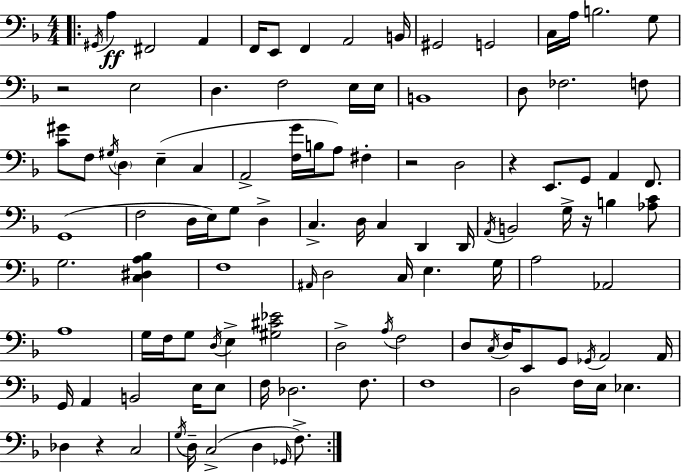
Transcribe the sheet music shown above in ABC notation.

X:1
T:
M:4/4
L:1/8
K:Dm clef=bass
|: {/^G,,/2} !ff!A,2 ^F,,4 A,,2 | F,,/2 E,, F,,2 A,,4 =B,,/2 | ^G,,4 =G,,4 | C,/2 A,/2 =B,6 G, |
z4 E,4 | D,3 F,4 E,/2 E,/2 | =B,,8 | D, _F,6 =F, |
[C^G] F, {/^G,/2} D,2 (!tenuto!E,2 C,2 | !accent!A,,4 [F,G]/2 =B,/2 A,) .^F,2 | z4 D,4 | z2 E,,3/2 G,, A,,2 F,,3/2 |
(G,,8 | F,4 D,/2 E,/2) G, !accent!D,2 | !accent!C,3 D,/2 C,2 D,,2 D,,/2 | {/A,,/2} =B,,4 !accent!G,/2 z/2 =B,2 [_A,C] |
G,6 [C,^D,A,B,]2 | F,8 | {^A,,/2} D,4 C,/2 E,3 G,/2 | A,4 _A,,4 |
A,8 | G,/2 F,/2 G, {/D,/2} !accent!E,2 [^G,^C_E]4 | !accent!D,4 {/A,/2} F,4 | D, {/C,/2} D,/2 E,, G,, {/_G,,/2} A,,4 A,,/2 |
G,,/2 A,,2 =B,,4 E,/2 E, | F,/2 _D,6 F,3/2 | F,8 | D,4 F,/2 E,/2 _E,3 |
_D,2 z2 C,4 | {/G,/2} !tenuto!D,/2 (!accent!C,4 D,2 {_G,,/2} !accent!F,3/2) :|